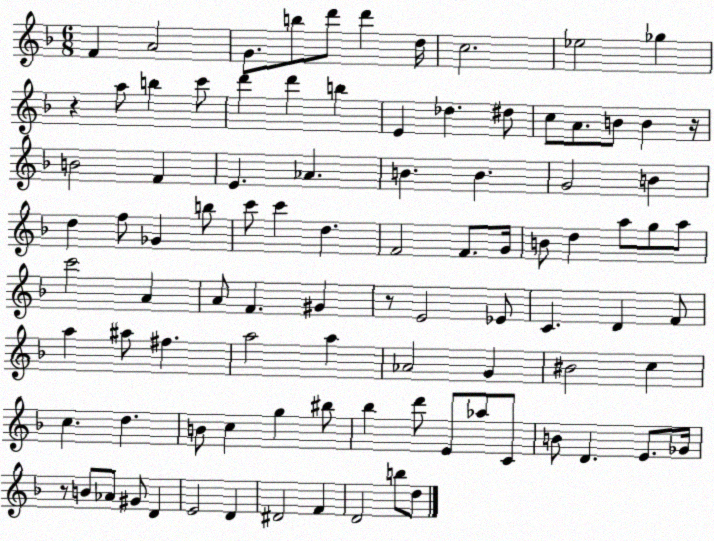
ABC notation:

X:1
T:
M:6/8
L:1/8
K:F
F2 A4 | G3/2 =b d' d'2 d/2 | c6 | _e4 _g2 |
z2 a =b2 c' | d'2 d'2 =b2 | E2 _d3 ^d | c A3/2 =B =B2 z/2 |
=B4 F2 | E3 _A3 | =B3 =B3 | G4 =B2 |
d2 f _G2 =b | c' c'2 d3 | F4 F3/2 G/2 | =B d2 a g a |
c'4 A2 | A F3 ^G2 | z E4 _E | C3 D2 F |
a2 ^a ^f3 | a4 a2 | _A4 G2 | ^B4 c2 |
c3 d3 | =B c2 g2 ^b | b2 d' E _a C | =B D3 E3/2 _G/2 |
z =B _A ^G D2 | E4 D2 | ^D4 F2 | D4 =b d |]